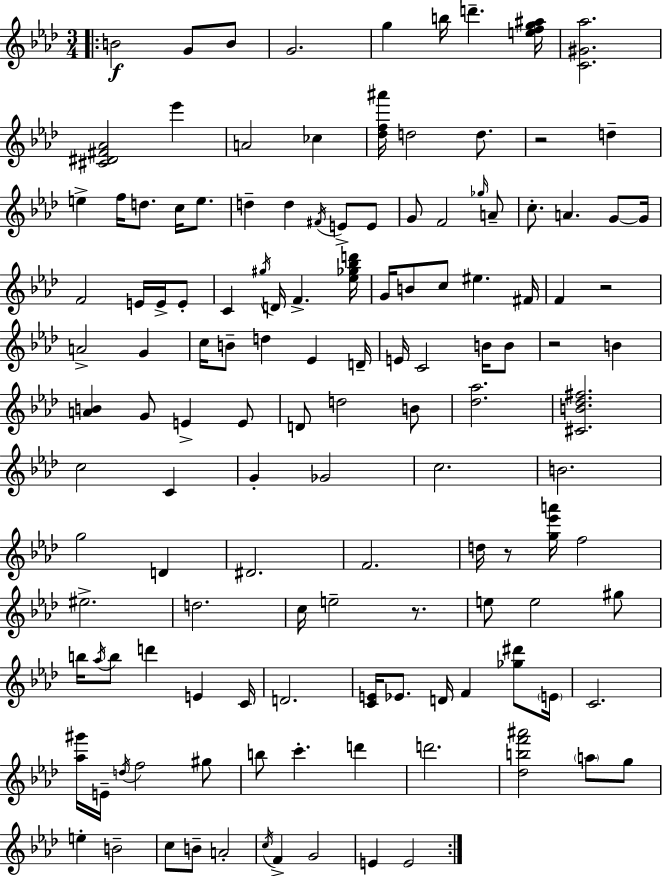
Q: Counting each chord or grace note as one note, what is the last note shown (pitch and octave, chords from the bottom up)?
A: E4